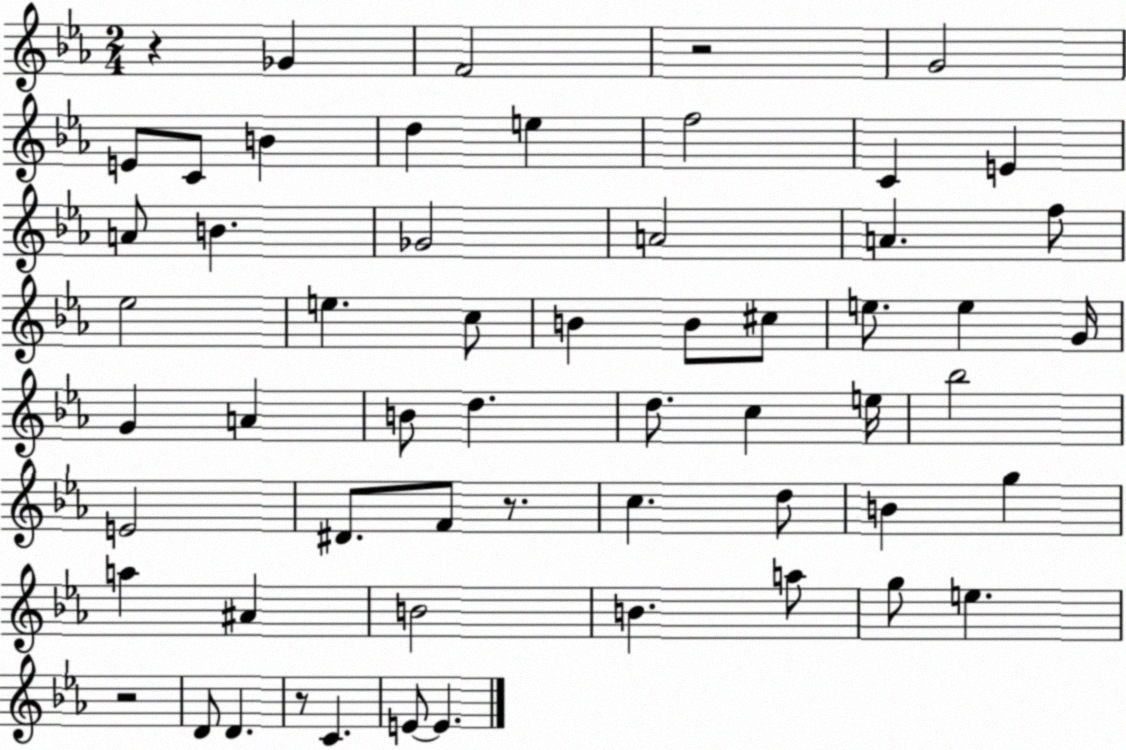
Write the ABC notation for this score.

X:1
T:
M:2/4
L:1/8
K:Eb
z2 _G2 | F4 | z4 | G4 |
=E C =B2 | d2 =e2 | f4 | C2 =E2 |
=A =B3 | _G4 | =A4 | =A3 f |
e4 | =e3 c | =B2 =B ^c | =e3/2 =e2 G/2 |
G2 =A2 | =B d3 | d3/2 c2 =e/2 | b4 |
=E4 | ^D3/2 F z3/2 | c3 d | =B2 g2 |
=a2 ^A2 | =B4 | =B3 =a | g =e3 |
z4 | D D3 | z C3 | =E- =E3 |]